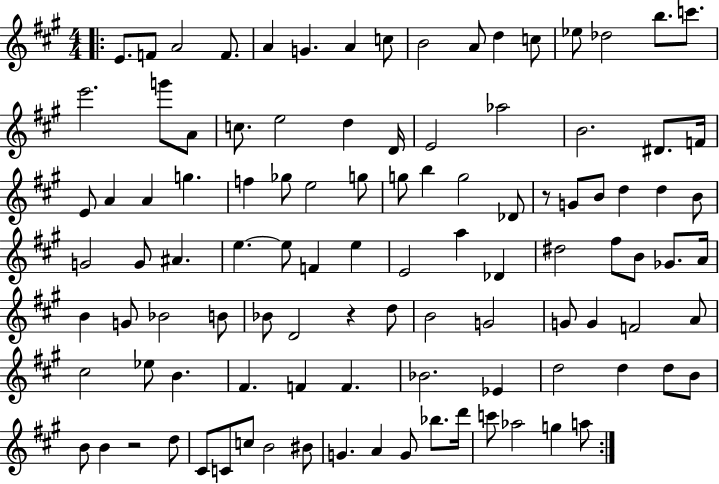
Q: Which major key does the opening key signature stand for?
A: A major